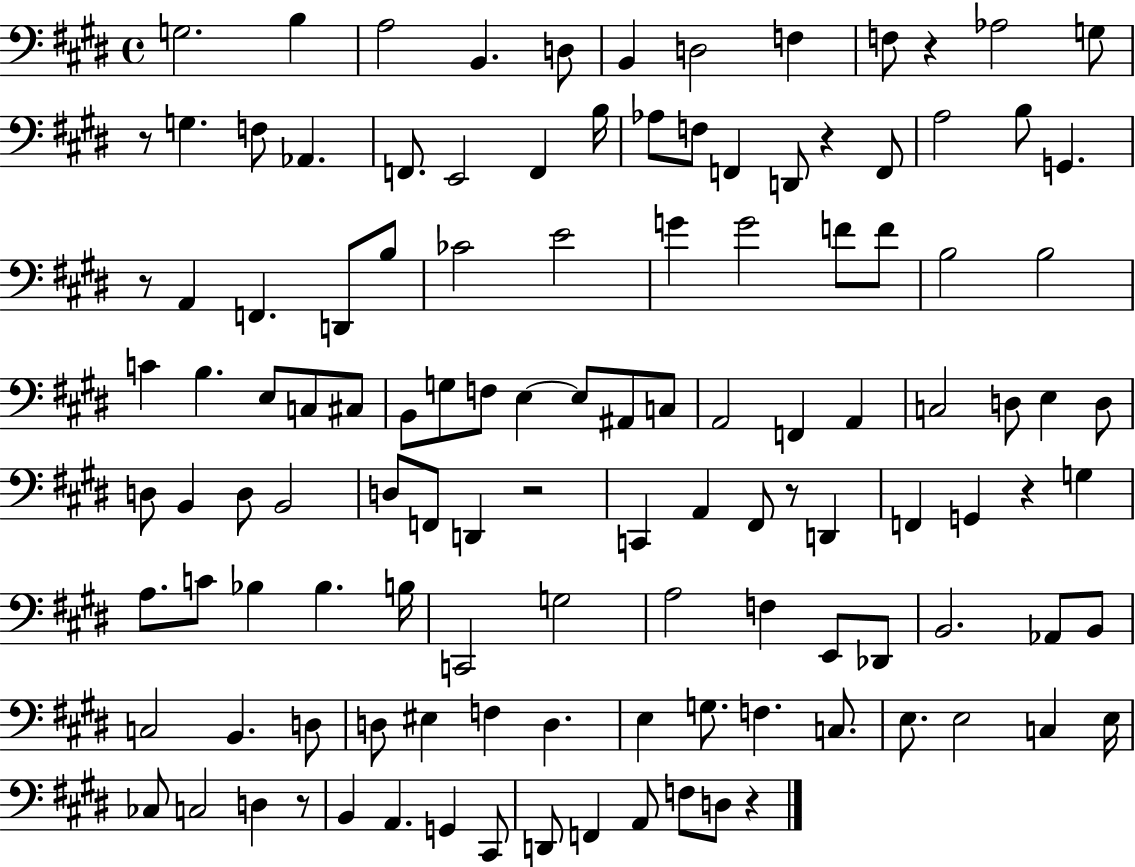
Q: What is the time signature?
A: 4/4